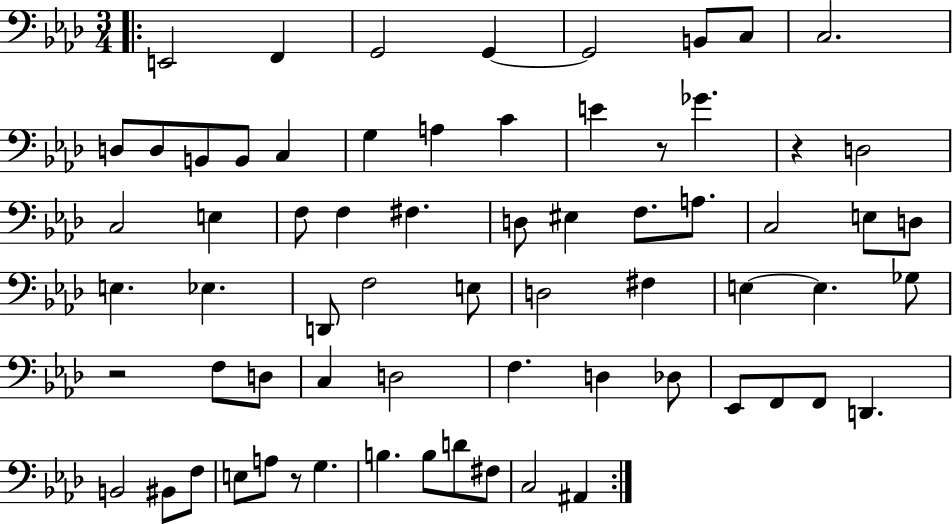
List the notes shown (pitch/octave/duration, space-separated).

E2/h F2/q G2/h G2/q G2/h B2/e C3/e C3/h. D3/e D3/e B2/e B2/e C3/q G3/q A3/q C4/q E4/q R/e Gb4/q. R/q D3/h C3/h E3/q F3/e F3/q F#3/q. D3/e E#3/q F3/e. A3/e. C3/h E3/e D3/e E3/q. Eb3/q. D2/e F3/h E3/e D3/h F#3/q E3/q E3/q. Gb3/e R/h F3/e D3/e C3/q D3/h F3/q. D3/q Db3/e Eb2/e F2/e F2/e D2/q. B2/h B#2/e F3/e E3/e A3/e R/e G3/q. B3/q. B3/e D4/e F#3/e C3/h A#2/q